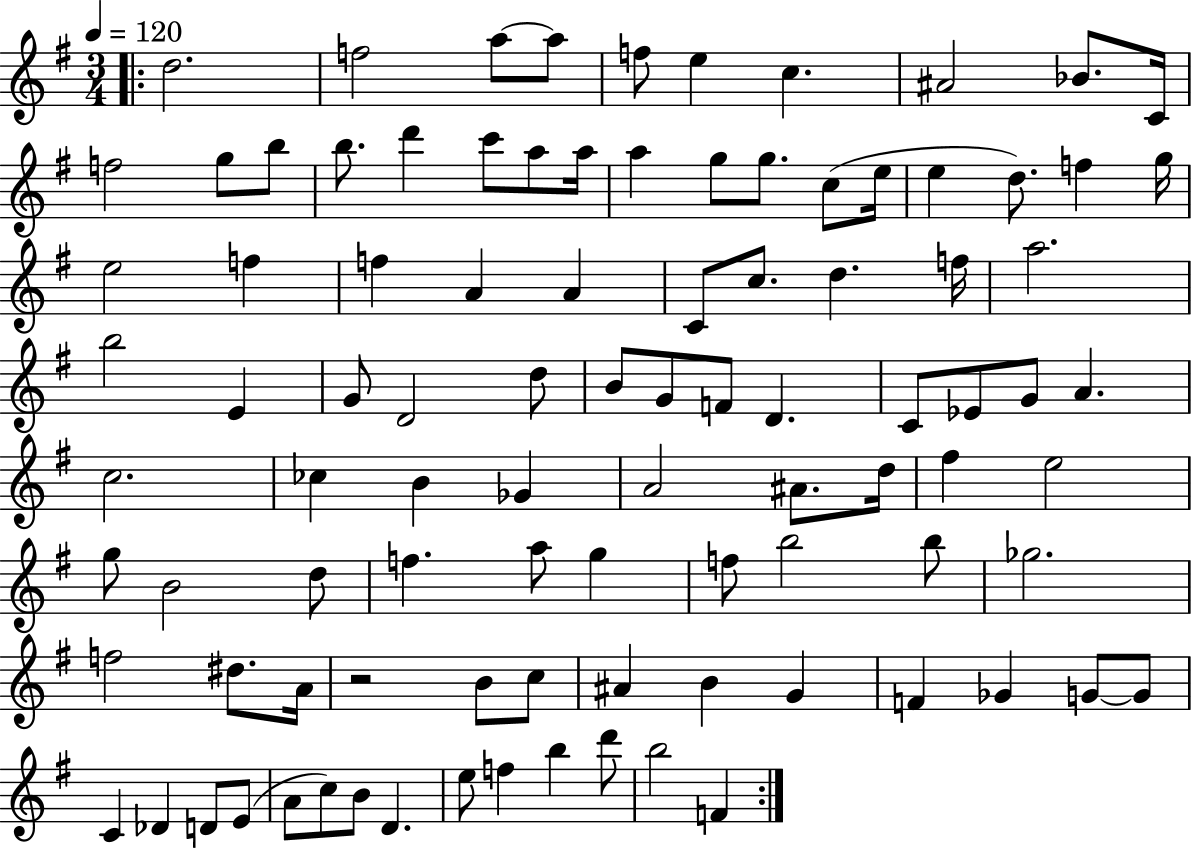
{
  \clef treble
  \numericTimeSignature
  \time 3/4
  \key g \major
  \tempo 4 = 120
  \repeat volta 2 { \bar ".|:" d''2. | f''2 a''8~ a''8 | f''8 e''4 c''4. | ais'2 bes'8. c'16 | \break f''2 g''8 b''8 | b''8. d'''4 c'''8 a''8 a''16 | a''4 g''8 g''8. c''8( e''16 | e''4 d''8.) f''4 g''16 | \break e''2 f''4 | f''4 a'4 a'4 | c'8 c''8. d''4. f''16 | a''2. | \break b''2 e'4 | g'8 d'2 d''8 | b'8 g'8 f'8 d'4. | c'8 ees'8 g'8 a'4. | \break c''2. | ces''4 b'4 ges'4 | a'2 ais'8. d''16 | fis''4 e''2 | \break g''8 b'2 d''8 | f''4. a''8 g''4 | f''8 b''2 b''8 | ges''2. | \break f''2 dis''8. a'16 | r2 b'8 c''8 | ais'4 b'4 g'4 | f'4 ges'4 g'8~ g'8 | \break c'4 des'4 d'8 e'8( | a'8 c''8) b'8 d'4. | e''8 f''4 b''4 d'''8 | b''2 f'4 | \break }
}